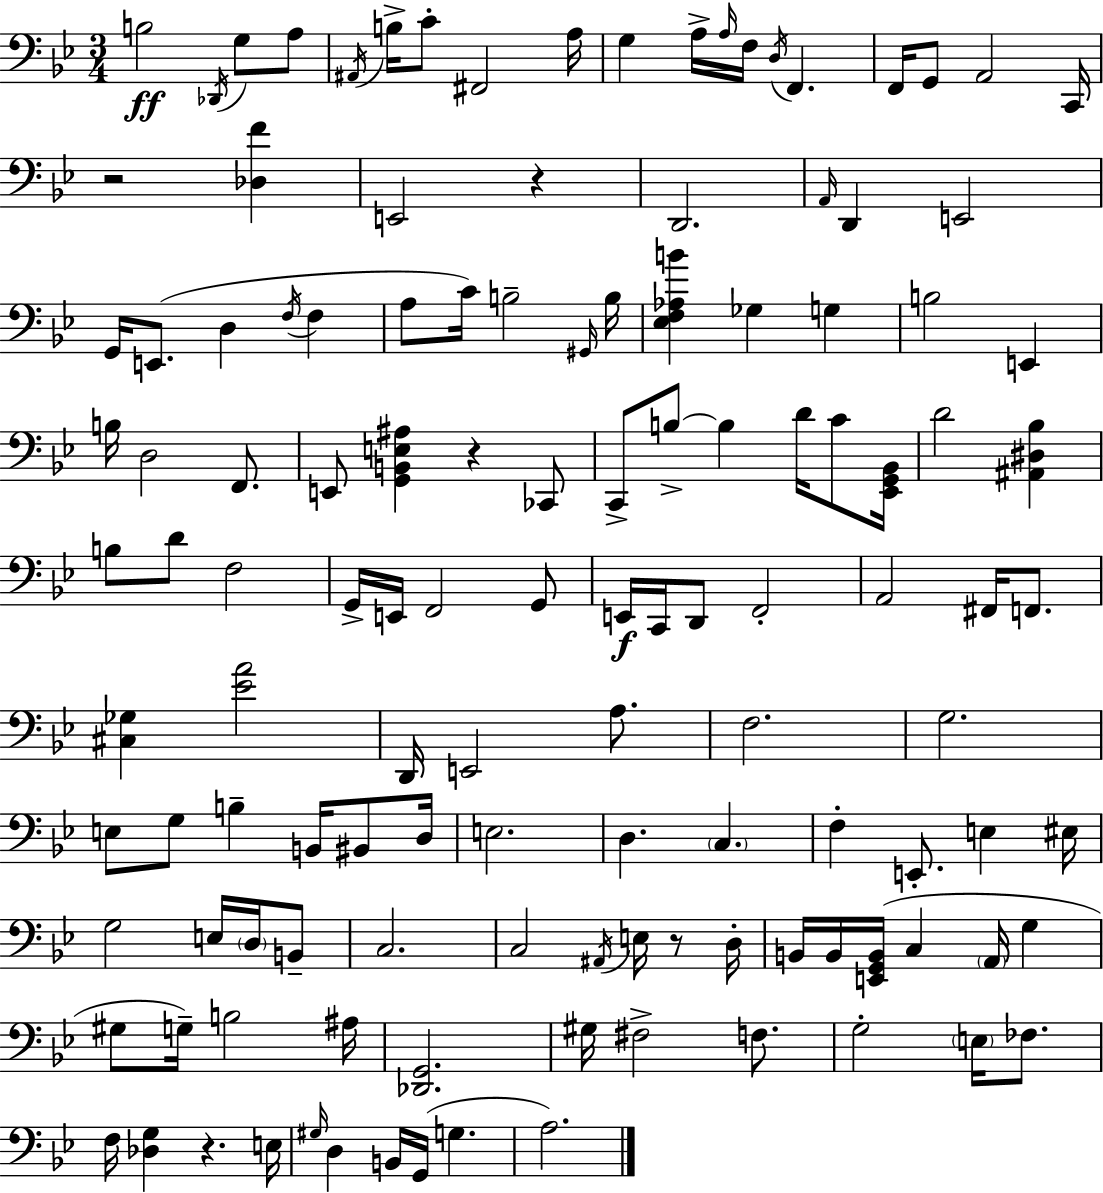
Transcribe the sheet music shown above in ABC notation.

X:1
T:
M:3/4
L:1/8
K:Gm clef=bass
!ff!=B,4 {/_D,,/2} G, A, | {/^A,,/2} !accent!=B,/2 .C ^F,,4 =A,/2 | G,2 !accent!A,/2 {A,/2} F,/2 {/D,/2} F,,3 | F,,/2 G,, A,,4 C,,/2 |
z4 [_D,F]2 | =E,,4 z2 | D,,6 | {A,,/2} D,,2 =E,,4 |
G,,/2 (=E,,3/2 D,2 {/F,/2} F,2 | A, C/2) !tenuto!=B,4 {^G,,/2} =B,/2 | [E,F,_A,=B]2 _G,2 =G,2 | =B,4 =E,,2 |
=B,/2 D,4 F,,3/2 | =E,, [G,,=B,,=E,^A,]2 z2 _C,, | !accent!C,, !accent!=B,- =B,2 D/2 C [E,,G,,_B,,]/2 | D4 [^A,,^D,B,]2 |
=B, D F,4 | !accent!G,,/2 =E,,/2 F,,4 G,, | !f!=E,,/2 C,,/2 D,, .F,,4 | A,,4 ^F,,/2 =F,,3/2 |
[^C,_G,]2 [EA]4 | D,,/2 =E,,4 A,3/2 | F,6 | G,6 |
=E, G, !tenuto!=B,2 =B,,/2 ^B,, D,/2 | =E,6 | D,3 C,3 | .F,2 .=E,,3/2 =E,2 ^E,/2 |
G,4 =E,/2 D,/2 !tenuto!=B,, | C,6 | C,4 {/^A,,/2} =E,/2 z .D,/2 | =B,,/2 =B,,/2 ([=E,,G,,=B,,]/2 C,2 A,,/2 G,2 |
^G, !tenuto!=G,/2) =B,4 ^A,/2 | [_D,,G,,]6 | ^G,/2 !accent!^F,4 =F,3/2 | .G,4 =E,/2 _F,3/2 |
F,/2 [_D,G,]2 z3 =E,/2 | {^G,/2} D,2 =B,,/2 (=G,,/2 =G,3 | A,6) |]